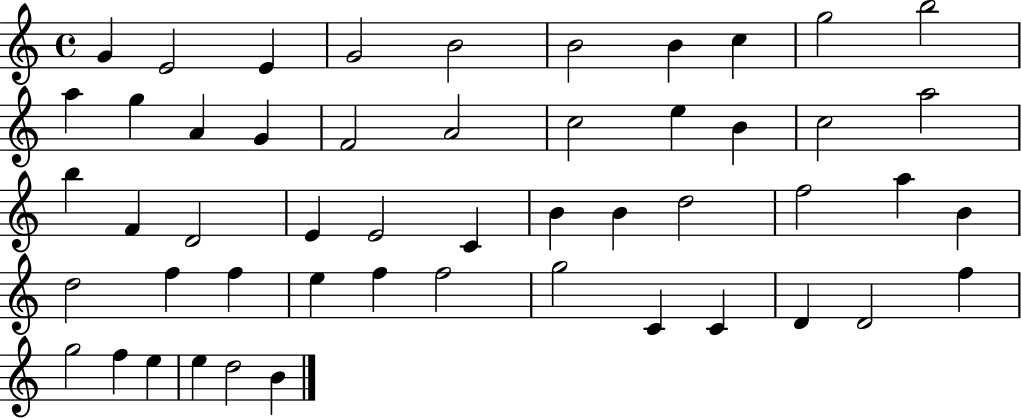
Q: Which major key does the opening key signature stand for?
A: C major